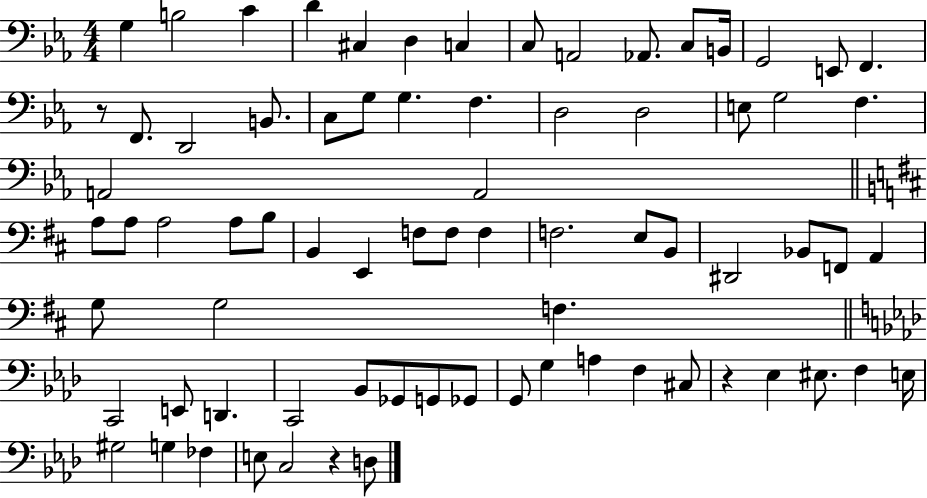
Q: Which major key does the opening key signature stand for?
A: Eb major